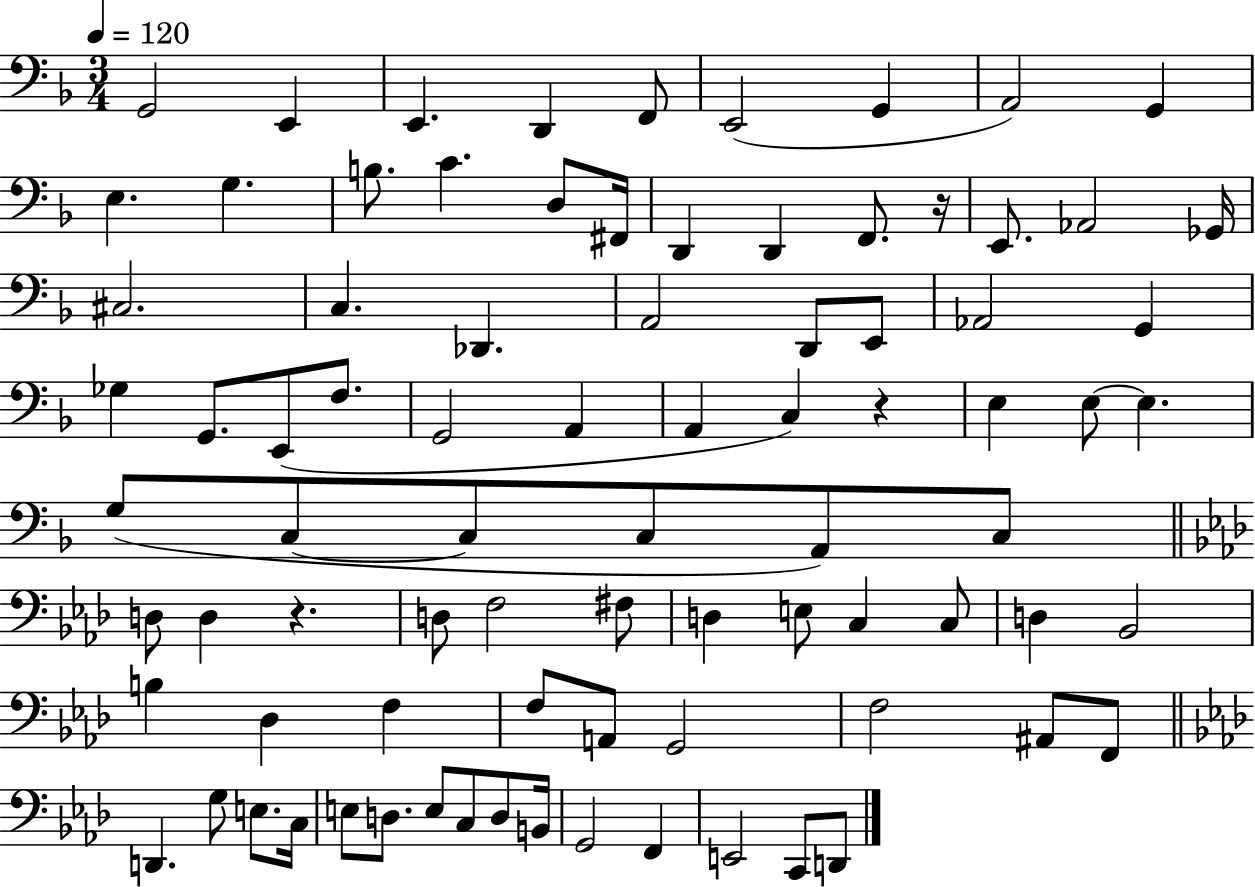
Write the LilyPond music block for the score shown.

{
  \clef bass
  \numericTimeSignature
  \time 3/4
  \key f \major
  \tempo 4 = 120
  g,2 e,4 | e,4. d,4 f,8 | e,2( g,4 | a,2) g,4 | \break e4. g4. | b8. c'4. d8 fis,16 | d,4 d,4 f,8. r16 | e,8. aes,2 ges,16 | \break cis2. | c4. des,4. | a,2 d,8 e,8 | aes,2 g,4 | \break ges4 g,8. e,8( f8. | g,2 a,4 | a,4 c4) r4 | e4 e8~ e4. | \break g8( c8~ c8 c8 a,8) c8 | \bar "||" \break \key aes \major d8 d4 r4. | d8 f2 fis8 | d4 e8 c4 c8 | d4 bes,2 | \break b4 des4 f4 | f8 a,8 g,2 | f2 ais,8 f,8 | \bar "||" \break \key aes \major d,4. g8 e8. c16 | e8 d8. e8 c8 d8 b,16 | g,2 f,4 | e,2 c,8 d,8 | \break \bar "|."
}